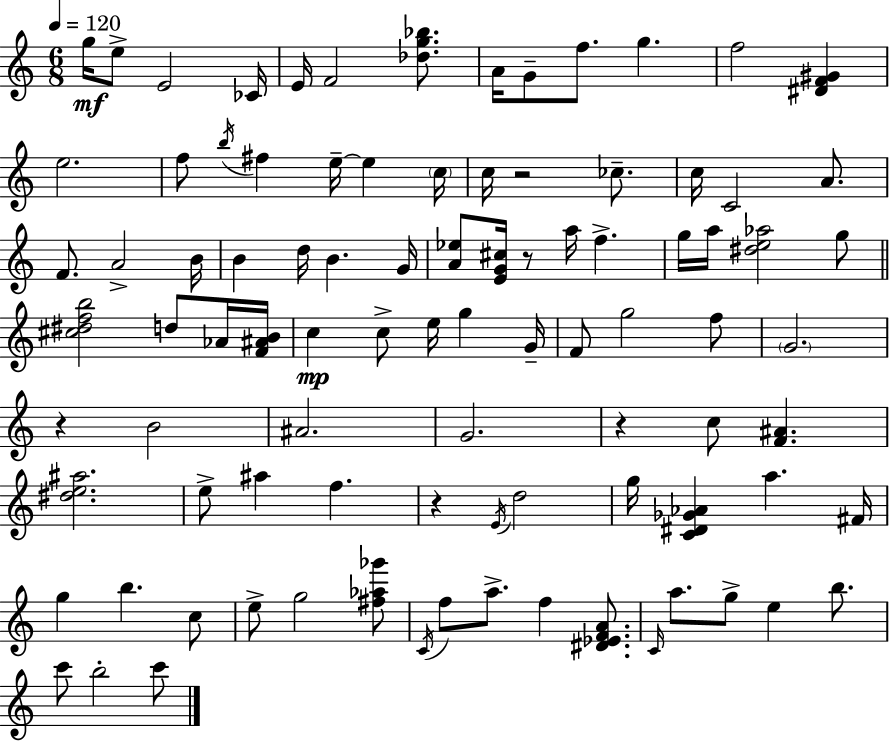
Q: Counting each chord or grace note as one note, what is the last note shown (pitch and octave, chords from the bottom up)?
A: C6